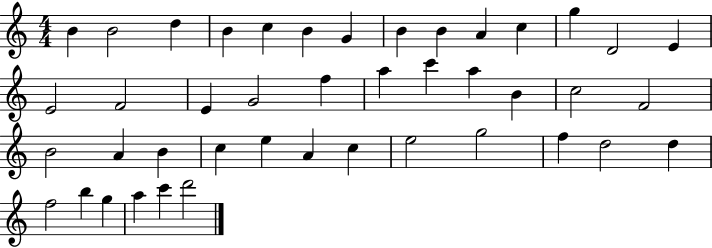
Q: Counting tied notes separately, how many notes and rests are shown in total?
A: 43